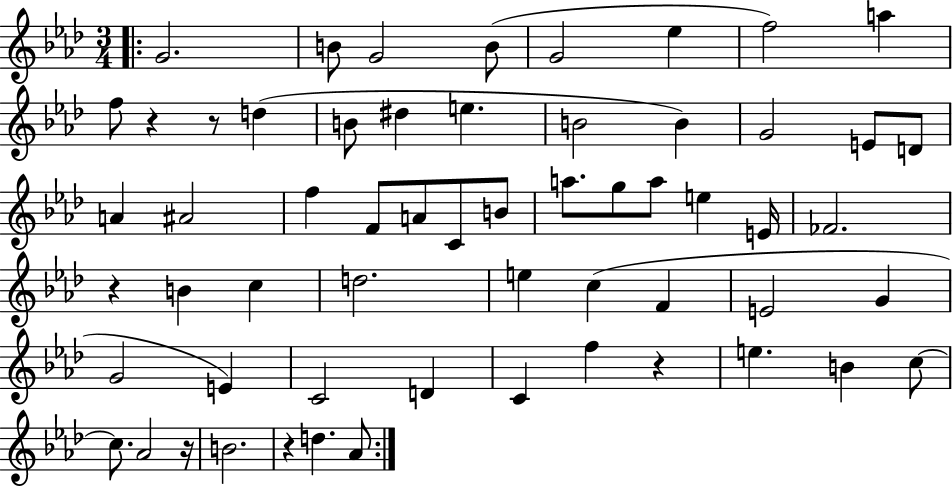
G4/h. B4/e G4/h B4/e G4/h Eb5/q F5/h A5/q F5/e R/q R/e D5/q B4/e D#5/q E5/q. B4/h B4/q G4/h E4/e D4/e A4/q A#4/h F5/q F4/e A4/e C4/e B4/e A5/e. G5/e A5/e E5/q E4/s Fb4/h. R/q B4/q C5/q D5/h. E5/q C5/q F4/q E4/h G4/q G4/h E4/q C4/h D4/q C4/q F5/q R/q E5/q. B4/q C5/e C5/e. Ab4/h R/s B4/h. R/q D5/q. Ab4/e